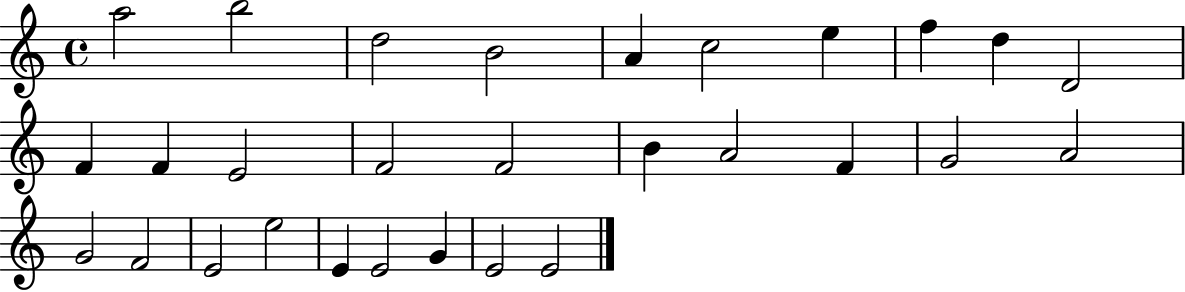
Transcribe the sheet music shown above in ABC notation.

X:1
T:
M:C
L:1/8
K:C
a4 b4 | d4 B4 | A2 c4 e2 | f2 d2 D4 |
F2 F2 E4 | F4 F4 | B2 A4 F2 | G4 A4 |
G4 F4 | E4 e4 | E2 E4 G2 | E4 E4 |]